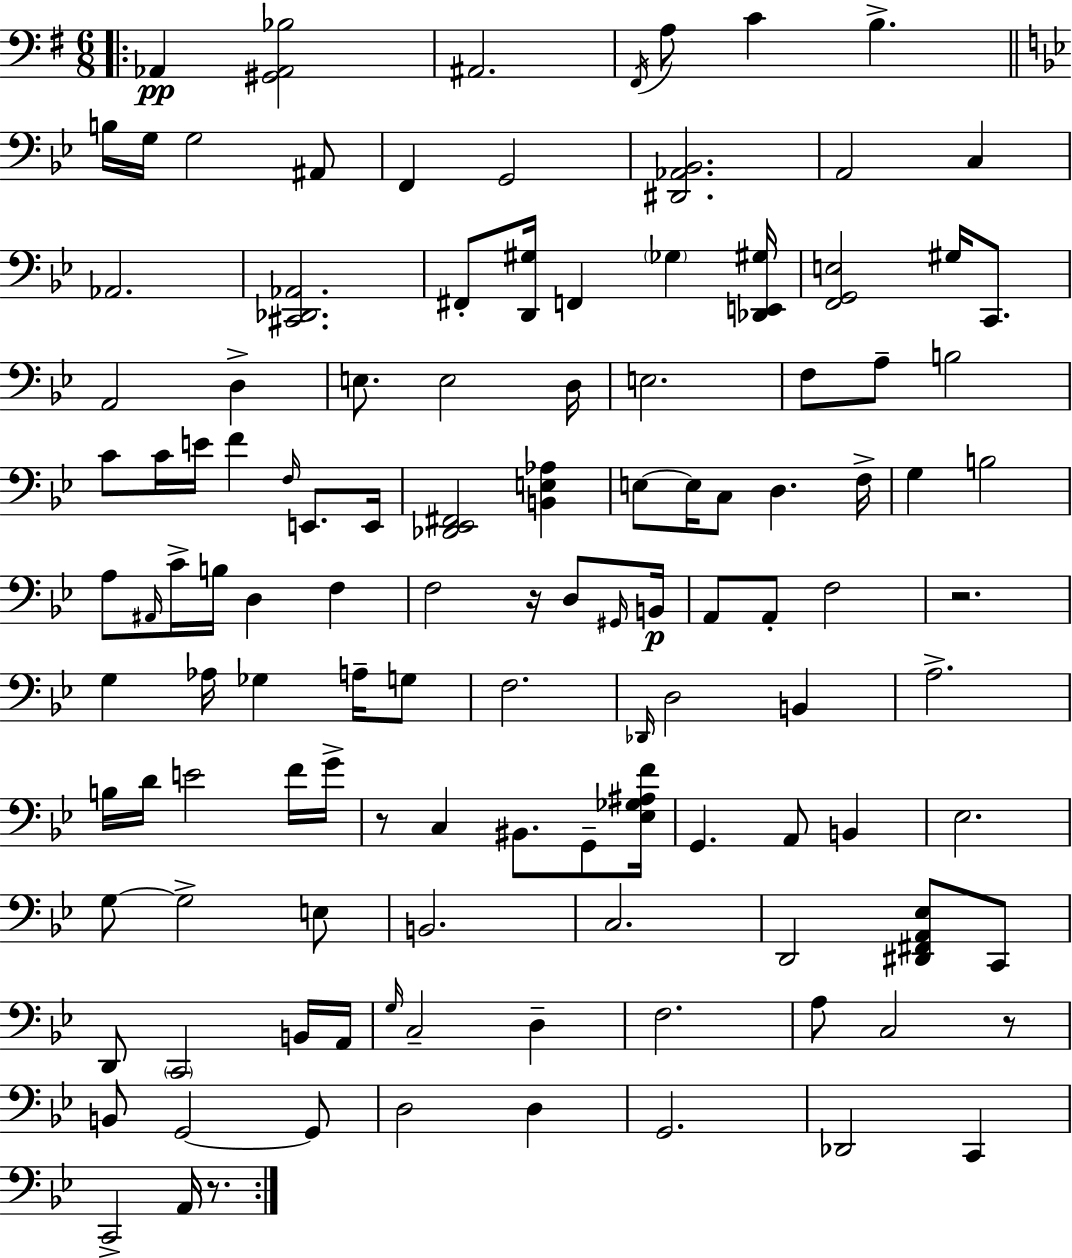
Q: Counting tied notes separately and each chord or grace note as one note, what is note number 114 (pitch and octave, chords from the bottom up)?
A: C2